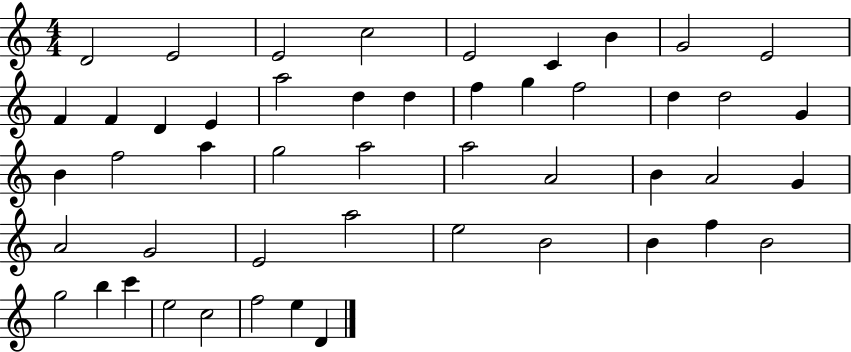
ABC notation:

X:1
T:
M:4/4
L:1/8
K:C
D4 E4 | E4 c4 | E4 C2 B2 | G4 E4 |
F2 F2 D2 E2 | a4 d2 d2 | f2 g2 f4 | d2 d4 G2 |
B2 f4 a2 | g4 a4 | a4 A4 | B2 A4 G2 |
A4 G4 | E4 a4 | e4 B4 | B2 f2 B4 |
g4 b2 c'2 | e4 c4 | f4 e2 D2 |]